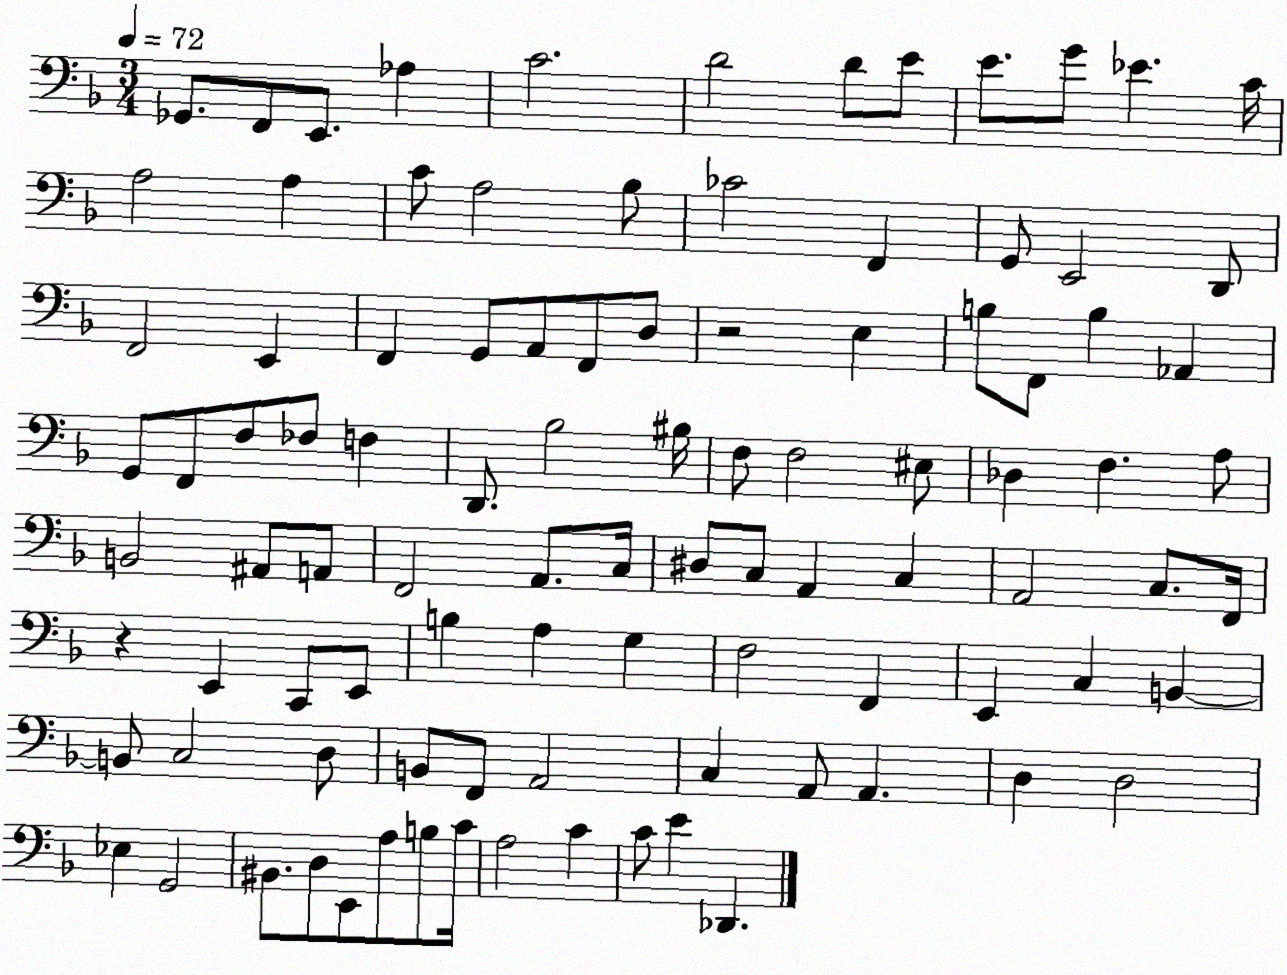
X:1
T:
M:3/4
L:1/8
Q:1/4=72
K:F clef=bass
_G,,3/2 F,, E,,3/2 _A,2 | C6 | D4 D E | E3/2 G _E3 C/2 |
A,4 A,2 | C A,4 B, | _C4 F,,2 | G,, E,,4 D,, |
F,,4 E,,2 | F,,2 G,, A,, F,, D, | z4 E,2 | =B, F,, =B,2 _A,,2 |
G,, F,, F, _F, =F,2 | D,,3/2 B,4 ^B,/2 | F, F,4 ^E, | _D,2 F,3 A, |
=B,,4 ^A,, =A,, | F,,4 A,,3/2 C,/2 | ^D, C, A,,2 C,2 | A,,4 C,3/2 F,,/2 |
z2 E,,2 C,, E,, | =B,2 A,2 G,2 | F,4 F,,2 | E,,2 C,2 =B,,2- |
=B,, C,4 D, | =B,, F,, A,,4 | C,2 A,, A,,3 | D,2 D,4 |
_E,2 G,,4 | ^B,,3/2 D, E,, A, =B, C/2 | A,4 C2 | C E2 _D,,3 |]